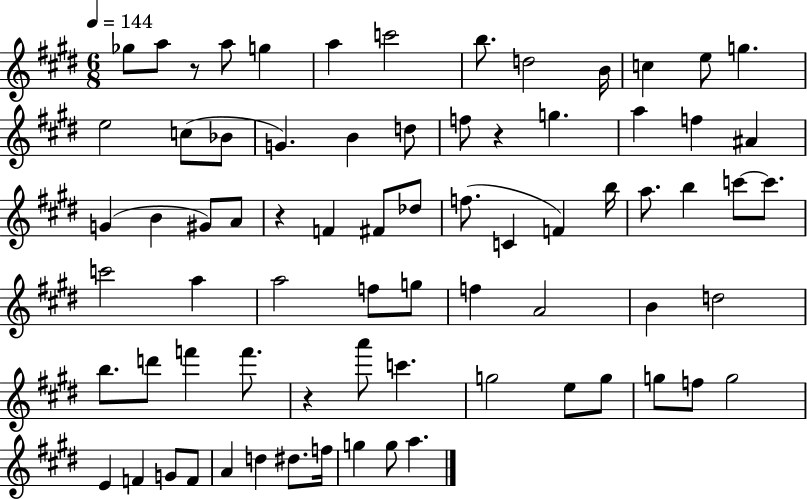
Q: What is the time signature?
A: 6/8